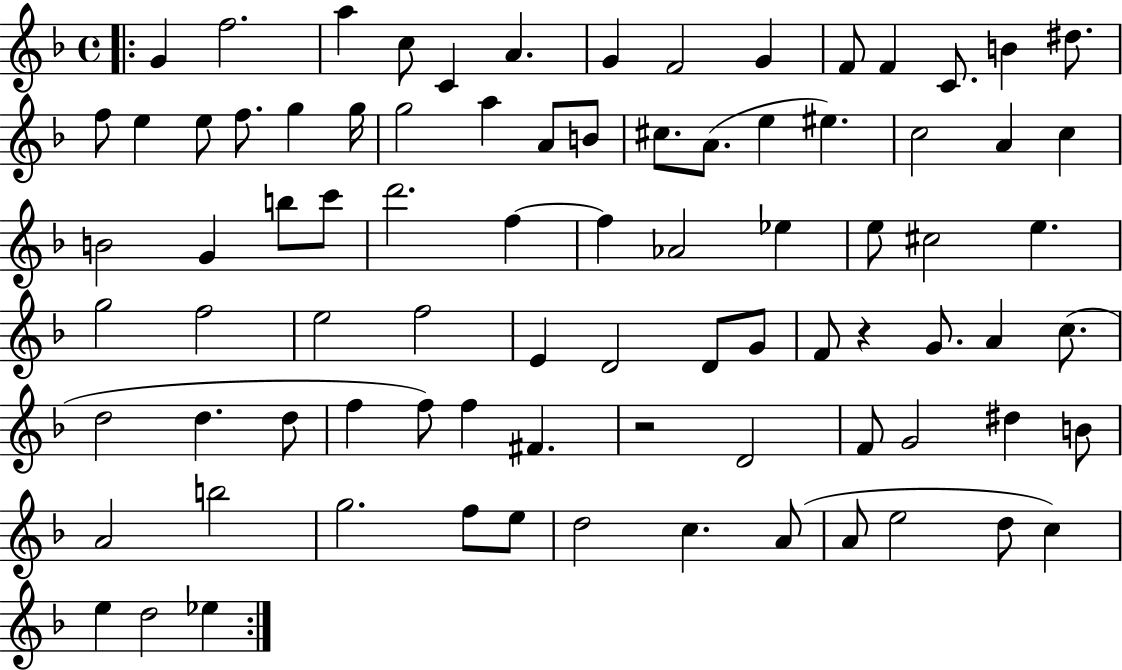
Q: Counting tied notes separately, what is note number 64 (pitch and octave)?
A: F4